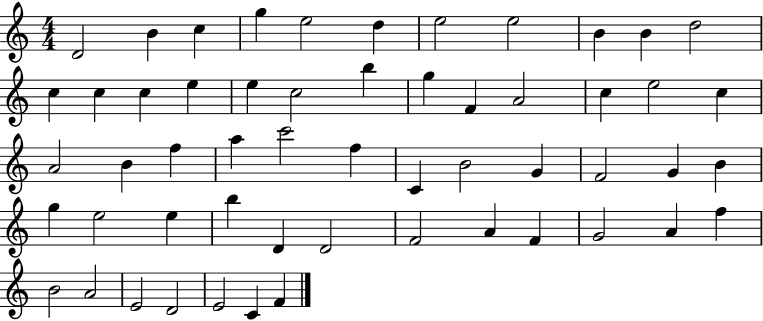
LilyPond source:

{
  \clef treble
  \numericTimeSignature
  \time 4/4
  \key c \major
  d'2 b'4 c''4 | g''4 e''2 d''4 | e''2 e''2 | b'4 b'4 d''2 | \break c''4 c''4 c''4 e''4 | e''4 c''2 b''4 | g''4 f'4 a'2 | c''4 e''2 c''4 | \break a'2 b'4 f''4 | a''4 c'''2 f''4 | c'4 b'2 g'4 | f'2 g'4 b'4 | \break g''4 e''2 e''4 | b''4 d'4 d'2 | f'2 a'4 f'4 | g'2 a'4 f''4 | \break b'2 a'2 | e'2 d'2 | e'2 c'4 f'4 | \bar "|."
}